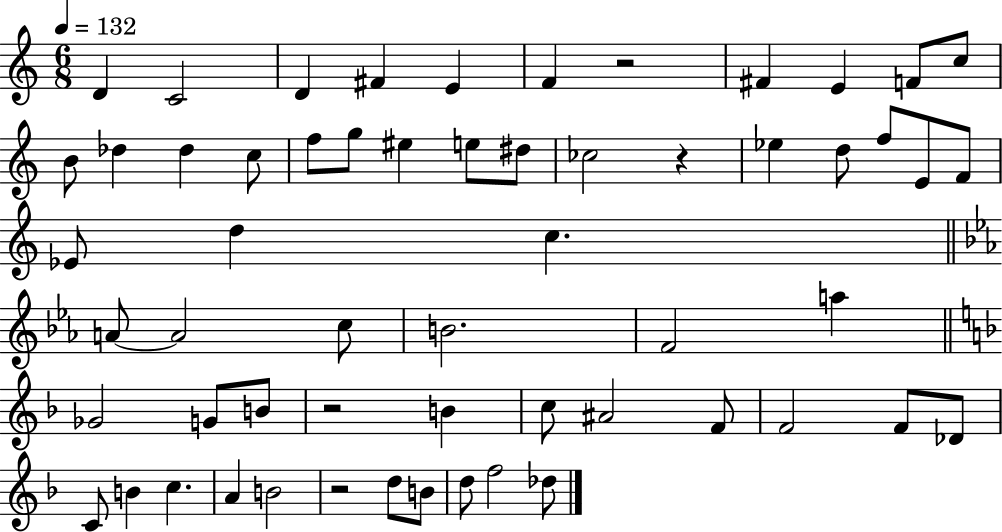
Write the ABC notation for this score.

X:1
T:
M:6/8
L:1/8
Q:1/4=132
K:C
D2 C4 | D2 ^F2 E2 | F2 z4 | ^F2 E2 =F c |
B _d2 _d2 c | f g ^e2 =e ^d | _c4 z2 | _e2 d f =E F |
_E d2 c3 ||
K:Cm
=A- =A4 c | =B6 | F4 =a2 ||
K:F
_G4 =G =B | z4 =B2 | c ^A4 F | F4 F _D |
C =B2 c3 | A2 =B4 | z4 d =B | d f4 _d |]